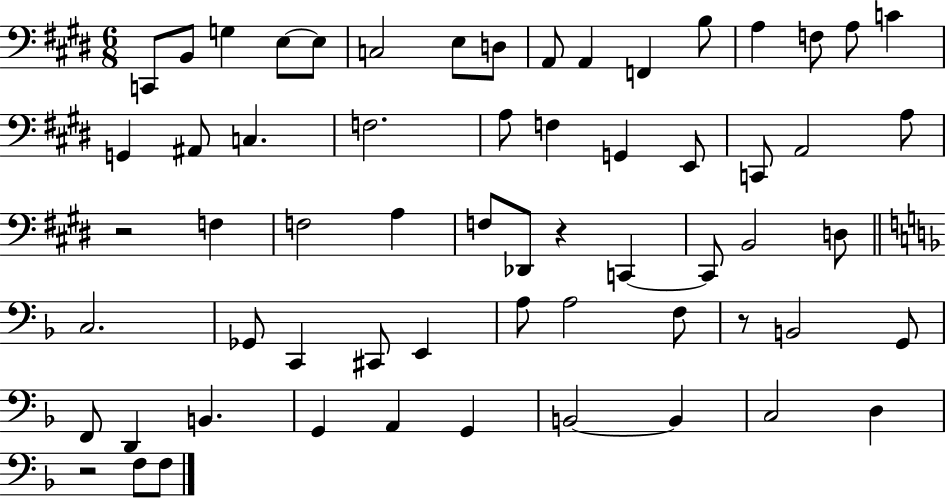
X:1
T:
M:6/8
L:1/8
K:E clef=bass
=C,, B,, =G,2 E,- E, | =C,4 E, =D, | A,, A,,2 =F,,2 B, | A,2 =F, A, =C2 |
=G,,2 ^A,, =C,3 | =F,6 | A, =F,2 =G,,2 E,, | =C,, A,,4 A, |
z4 =F,2 | =F,4 A,2 | =F, _D,, z2 =C,,2- | =C,, B,,4 =D, ||
K:Dm clef=bass
C,6 | _G,, C,,2 ^C,, E,,2 | A, A,4 F, | z =B,,4 G,, |
F,, D,,2 =B,,3 | G,,2 A,,2 G,,2 | =B,,4- =B,,2 | C,4 D,2 |
z4 F, F, |]